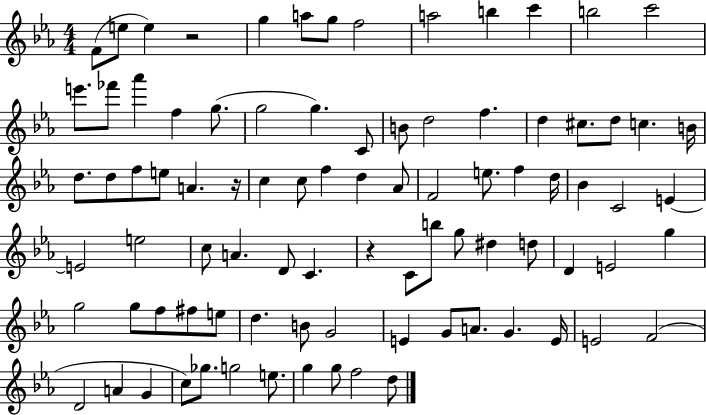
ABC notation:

X:1
T:
M:4/4
L:1/8
K:Eb
(F =e =e2) z4 | g2 =a g f4 | =a4 =b2 c'2 | =b4 c'4 |
=e'3/2 _f' a'2 =f2 (g3/2 | g4 g3) C | =B d4 f3 | d2 ^c3/2 d =c3 =B/2 |
d3/2 d f =e =A3 z/2 | c2 c f2 d2 A | F4 =e3/2 f2 d/2 | B2 C4 =E2- |
=E4 =e4 | c =A3 D C3 | z2 C =b g ^d2 =d | D2 =E4 g2 |
g4 g f ^f =e | d3 =B G4 | =E2 G =A3/2 G3 =E/2 | =E4 (F4 |
D4 =A2 G2 | c) _g3/2 =g4 =e3/2 | g2 g f4 d |]